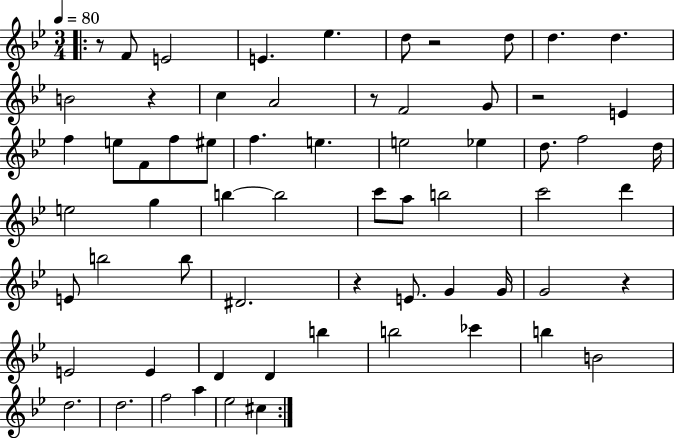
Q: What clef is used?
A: treble